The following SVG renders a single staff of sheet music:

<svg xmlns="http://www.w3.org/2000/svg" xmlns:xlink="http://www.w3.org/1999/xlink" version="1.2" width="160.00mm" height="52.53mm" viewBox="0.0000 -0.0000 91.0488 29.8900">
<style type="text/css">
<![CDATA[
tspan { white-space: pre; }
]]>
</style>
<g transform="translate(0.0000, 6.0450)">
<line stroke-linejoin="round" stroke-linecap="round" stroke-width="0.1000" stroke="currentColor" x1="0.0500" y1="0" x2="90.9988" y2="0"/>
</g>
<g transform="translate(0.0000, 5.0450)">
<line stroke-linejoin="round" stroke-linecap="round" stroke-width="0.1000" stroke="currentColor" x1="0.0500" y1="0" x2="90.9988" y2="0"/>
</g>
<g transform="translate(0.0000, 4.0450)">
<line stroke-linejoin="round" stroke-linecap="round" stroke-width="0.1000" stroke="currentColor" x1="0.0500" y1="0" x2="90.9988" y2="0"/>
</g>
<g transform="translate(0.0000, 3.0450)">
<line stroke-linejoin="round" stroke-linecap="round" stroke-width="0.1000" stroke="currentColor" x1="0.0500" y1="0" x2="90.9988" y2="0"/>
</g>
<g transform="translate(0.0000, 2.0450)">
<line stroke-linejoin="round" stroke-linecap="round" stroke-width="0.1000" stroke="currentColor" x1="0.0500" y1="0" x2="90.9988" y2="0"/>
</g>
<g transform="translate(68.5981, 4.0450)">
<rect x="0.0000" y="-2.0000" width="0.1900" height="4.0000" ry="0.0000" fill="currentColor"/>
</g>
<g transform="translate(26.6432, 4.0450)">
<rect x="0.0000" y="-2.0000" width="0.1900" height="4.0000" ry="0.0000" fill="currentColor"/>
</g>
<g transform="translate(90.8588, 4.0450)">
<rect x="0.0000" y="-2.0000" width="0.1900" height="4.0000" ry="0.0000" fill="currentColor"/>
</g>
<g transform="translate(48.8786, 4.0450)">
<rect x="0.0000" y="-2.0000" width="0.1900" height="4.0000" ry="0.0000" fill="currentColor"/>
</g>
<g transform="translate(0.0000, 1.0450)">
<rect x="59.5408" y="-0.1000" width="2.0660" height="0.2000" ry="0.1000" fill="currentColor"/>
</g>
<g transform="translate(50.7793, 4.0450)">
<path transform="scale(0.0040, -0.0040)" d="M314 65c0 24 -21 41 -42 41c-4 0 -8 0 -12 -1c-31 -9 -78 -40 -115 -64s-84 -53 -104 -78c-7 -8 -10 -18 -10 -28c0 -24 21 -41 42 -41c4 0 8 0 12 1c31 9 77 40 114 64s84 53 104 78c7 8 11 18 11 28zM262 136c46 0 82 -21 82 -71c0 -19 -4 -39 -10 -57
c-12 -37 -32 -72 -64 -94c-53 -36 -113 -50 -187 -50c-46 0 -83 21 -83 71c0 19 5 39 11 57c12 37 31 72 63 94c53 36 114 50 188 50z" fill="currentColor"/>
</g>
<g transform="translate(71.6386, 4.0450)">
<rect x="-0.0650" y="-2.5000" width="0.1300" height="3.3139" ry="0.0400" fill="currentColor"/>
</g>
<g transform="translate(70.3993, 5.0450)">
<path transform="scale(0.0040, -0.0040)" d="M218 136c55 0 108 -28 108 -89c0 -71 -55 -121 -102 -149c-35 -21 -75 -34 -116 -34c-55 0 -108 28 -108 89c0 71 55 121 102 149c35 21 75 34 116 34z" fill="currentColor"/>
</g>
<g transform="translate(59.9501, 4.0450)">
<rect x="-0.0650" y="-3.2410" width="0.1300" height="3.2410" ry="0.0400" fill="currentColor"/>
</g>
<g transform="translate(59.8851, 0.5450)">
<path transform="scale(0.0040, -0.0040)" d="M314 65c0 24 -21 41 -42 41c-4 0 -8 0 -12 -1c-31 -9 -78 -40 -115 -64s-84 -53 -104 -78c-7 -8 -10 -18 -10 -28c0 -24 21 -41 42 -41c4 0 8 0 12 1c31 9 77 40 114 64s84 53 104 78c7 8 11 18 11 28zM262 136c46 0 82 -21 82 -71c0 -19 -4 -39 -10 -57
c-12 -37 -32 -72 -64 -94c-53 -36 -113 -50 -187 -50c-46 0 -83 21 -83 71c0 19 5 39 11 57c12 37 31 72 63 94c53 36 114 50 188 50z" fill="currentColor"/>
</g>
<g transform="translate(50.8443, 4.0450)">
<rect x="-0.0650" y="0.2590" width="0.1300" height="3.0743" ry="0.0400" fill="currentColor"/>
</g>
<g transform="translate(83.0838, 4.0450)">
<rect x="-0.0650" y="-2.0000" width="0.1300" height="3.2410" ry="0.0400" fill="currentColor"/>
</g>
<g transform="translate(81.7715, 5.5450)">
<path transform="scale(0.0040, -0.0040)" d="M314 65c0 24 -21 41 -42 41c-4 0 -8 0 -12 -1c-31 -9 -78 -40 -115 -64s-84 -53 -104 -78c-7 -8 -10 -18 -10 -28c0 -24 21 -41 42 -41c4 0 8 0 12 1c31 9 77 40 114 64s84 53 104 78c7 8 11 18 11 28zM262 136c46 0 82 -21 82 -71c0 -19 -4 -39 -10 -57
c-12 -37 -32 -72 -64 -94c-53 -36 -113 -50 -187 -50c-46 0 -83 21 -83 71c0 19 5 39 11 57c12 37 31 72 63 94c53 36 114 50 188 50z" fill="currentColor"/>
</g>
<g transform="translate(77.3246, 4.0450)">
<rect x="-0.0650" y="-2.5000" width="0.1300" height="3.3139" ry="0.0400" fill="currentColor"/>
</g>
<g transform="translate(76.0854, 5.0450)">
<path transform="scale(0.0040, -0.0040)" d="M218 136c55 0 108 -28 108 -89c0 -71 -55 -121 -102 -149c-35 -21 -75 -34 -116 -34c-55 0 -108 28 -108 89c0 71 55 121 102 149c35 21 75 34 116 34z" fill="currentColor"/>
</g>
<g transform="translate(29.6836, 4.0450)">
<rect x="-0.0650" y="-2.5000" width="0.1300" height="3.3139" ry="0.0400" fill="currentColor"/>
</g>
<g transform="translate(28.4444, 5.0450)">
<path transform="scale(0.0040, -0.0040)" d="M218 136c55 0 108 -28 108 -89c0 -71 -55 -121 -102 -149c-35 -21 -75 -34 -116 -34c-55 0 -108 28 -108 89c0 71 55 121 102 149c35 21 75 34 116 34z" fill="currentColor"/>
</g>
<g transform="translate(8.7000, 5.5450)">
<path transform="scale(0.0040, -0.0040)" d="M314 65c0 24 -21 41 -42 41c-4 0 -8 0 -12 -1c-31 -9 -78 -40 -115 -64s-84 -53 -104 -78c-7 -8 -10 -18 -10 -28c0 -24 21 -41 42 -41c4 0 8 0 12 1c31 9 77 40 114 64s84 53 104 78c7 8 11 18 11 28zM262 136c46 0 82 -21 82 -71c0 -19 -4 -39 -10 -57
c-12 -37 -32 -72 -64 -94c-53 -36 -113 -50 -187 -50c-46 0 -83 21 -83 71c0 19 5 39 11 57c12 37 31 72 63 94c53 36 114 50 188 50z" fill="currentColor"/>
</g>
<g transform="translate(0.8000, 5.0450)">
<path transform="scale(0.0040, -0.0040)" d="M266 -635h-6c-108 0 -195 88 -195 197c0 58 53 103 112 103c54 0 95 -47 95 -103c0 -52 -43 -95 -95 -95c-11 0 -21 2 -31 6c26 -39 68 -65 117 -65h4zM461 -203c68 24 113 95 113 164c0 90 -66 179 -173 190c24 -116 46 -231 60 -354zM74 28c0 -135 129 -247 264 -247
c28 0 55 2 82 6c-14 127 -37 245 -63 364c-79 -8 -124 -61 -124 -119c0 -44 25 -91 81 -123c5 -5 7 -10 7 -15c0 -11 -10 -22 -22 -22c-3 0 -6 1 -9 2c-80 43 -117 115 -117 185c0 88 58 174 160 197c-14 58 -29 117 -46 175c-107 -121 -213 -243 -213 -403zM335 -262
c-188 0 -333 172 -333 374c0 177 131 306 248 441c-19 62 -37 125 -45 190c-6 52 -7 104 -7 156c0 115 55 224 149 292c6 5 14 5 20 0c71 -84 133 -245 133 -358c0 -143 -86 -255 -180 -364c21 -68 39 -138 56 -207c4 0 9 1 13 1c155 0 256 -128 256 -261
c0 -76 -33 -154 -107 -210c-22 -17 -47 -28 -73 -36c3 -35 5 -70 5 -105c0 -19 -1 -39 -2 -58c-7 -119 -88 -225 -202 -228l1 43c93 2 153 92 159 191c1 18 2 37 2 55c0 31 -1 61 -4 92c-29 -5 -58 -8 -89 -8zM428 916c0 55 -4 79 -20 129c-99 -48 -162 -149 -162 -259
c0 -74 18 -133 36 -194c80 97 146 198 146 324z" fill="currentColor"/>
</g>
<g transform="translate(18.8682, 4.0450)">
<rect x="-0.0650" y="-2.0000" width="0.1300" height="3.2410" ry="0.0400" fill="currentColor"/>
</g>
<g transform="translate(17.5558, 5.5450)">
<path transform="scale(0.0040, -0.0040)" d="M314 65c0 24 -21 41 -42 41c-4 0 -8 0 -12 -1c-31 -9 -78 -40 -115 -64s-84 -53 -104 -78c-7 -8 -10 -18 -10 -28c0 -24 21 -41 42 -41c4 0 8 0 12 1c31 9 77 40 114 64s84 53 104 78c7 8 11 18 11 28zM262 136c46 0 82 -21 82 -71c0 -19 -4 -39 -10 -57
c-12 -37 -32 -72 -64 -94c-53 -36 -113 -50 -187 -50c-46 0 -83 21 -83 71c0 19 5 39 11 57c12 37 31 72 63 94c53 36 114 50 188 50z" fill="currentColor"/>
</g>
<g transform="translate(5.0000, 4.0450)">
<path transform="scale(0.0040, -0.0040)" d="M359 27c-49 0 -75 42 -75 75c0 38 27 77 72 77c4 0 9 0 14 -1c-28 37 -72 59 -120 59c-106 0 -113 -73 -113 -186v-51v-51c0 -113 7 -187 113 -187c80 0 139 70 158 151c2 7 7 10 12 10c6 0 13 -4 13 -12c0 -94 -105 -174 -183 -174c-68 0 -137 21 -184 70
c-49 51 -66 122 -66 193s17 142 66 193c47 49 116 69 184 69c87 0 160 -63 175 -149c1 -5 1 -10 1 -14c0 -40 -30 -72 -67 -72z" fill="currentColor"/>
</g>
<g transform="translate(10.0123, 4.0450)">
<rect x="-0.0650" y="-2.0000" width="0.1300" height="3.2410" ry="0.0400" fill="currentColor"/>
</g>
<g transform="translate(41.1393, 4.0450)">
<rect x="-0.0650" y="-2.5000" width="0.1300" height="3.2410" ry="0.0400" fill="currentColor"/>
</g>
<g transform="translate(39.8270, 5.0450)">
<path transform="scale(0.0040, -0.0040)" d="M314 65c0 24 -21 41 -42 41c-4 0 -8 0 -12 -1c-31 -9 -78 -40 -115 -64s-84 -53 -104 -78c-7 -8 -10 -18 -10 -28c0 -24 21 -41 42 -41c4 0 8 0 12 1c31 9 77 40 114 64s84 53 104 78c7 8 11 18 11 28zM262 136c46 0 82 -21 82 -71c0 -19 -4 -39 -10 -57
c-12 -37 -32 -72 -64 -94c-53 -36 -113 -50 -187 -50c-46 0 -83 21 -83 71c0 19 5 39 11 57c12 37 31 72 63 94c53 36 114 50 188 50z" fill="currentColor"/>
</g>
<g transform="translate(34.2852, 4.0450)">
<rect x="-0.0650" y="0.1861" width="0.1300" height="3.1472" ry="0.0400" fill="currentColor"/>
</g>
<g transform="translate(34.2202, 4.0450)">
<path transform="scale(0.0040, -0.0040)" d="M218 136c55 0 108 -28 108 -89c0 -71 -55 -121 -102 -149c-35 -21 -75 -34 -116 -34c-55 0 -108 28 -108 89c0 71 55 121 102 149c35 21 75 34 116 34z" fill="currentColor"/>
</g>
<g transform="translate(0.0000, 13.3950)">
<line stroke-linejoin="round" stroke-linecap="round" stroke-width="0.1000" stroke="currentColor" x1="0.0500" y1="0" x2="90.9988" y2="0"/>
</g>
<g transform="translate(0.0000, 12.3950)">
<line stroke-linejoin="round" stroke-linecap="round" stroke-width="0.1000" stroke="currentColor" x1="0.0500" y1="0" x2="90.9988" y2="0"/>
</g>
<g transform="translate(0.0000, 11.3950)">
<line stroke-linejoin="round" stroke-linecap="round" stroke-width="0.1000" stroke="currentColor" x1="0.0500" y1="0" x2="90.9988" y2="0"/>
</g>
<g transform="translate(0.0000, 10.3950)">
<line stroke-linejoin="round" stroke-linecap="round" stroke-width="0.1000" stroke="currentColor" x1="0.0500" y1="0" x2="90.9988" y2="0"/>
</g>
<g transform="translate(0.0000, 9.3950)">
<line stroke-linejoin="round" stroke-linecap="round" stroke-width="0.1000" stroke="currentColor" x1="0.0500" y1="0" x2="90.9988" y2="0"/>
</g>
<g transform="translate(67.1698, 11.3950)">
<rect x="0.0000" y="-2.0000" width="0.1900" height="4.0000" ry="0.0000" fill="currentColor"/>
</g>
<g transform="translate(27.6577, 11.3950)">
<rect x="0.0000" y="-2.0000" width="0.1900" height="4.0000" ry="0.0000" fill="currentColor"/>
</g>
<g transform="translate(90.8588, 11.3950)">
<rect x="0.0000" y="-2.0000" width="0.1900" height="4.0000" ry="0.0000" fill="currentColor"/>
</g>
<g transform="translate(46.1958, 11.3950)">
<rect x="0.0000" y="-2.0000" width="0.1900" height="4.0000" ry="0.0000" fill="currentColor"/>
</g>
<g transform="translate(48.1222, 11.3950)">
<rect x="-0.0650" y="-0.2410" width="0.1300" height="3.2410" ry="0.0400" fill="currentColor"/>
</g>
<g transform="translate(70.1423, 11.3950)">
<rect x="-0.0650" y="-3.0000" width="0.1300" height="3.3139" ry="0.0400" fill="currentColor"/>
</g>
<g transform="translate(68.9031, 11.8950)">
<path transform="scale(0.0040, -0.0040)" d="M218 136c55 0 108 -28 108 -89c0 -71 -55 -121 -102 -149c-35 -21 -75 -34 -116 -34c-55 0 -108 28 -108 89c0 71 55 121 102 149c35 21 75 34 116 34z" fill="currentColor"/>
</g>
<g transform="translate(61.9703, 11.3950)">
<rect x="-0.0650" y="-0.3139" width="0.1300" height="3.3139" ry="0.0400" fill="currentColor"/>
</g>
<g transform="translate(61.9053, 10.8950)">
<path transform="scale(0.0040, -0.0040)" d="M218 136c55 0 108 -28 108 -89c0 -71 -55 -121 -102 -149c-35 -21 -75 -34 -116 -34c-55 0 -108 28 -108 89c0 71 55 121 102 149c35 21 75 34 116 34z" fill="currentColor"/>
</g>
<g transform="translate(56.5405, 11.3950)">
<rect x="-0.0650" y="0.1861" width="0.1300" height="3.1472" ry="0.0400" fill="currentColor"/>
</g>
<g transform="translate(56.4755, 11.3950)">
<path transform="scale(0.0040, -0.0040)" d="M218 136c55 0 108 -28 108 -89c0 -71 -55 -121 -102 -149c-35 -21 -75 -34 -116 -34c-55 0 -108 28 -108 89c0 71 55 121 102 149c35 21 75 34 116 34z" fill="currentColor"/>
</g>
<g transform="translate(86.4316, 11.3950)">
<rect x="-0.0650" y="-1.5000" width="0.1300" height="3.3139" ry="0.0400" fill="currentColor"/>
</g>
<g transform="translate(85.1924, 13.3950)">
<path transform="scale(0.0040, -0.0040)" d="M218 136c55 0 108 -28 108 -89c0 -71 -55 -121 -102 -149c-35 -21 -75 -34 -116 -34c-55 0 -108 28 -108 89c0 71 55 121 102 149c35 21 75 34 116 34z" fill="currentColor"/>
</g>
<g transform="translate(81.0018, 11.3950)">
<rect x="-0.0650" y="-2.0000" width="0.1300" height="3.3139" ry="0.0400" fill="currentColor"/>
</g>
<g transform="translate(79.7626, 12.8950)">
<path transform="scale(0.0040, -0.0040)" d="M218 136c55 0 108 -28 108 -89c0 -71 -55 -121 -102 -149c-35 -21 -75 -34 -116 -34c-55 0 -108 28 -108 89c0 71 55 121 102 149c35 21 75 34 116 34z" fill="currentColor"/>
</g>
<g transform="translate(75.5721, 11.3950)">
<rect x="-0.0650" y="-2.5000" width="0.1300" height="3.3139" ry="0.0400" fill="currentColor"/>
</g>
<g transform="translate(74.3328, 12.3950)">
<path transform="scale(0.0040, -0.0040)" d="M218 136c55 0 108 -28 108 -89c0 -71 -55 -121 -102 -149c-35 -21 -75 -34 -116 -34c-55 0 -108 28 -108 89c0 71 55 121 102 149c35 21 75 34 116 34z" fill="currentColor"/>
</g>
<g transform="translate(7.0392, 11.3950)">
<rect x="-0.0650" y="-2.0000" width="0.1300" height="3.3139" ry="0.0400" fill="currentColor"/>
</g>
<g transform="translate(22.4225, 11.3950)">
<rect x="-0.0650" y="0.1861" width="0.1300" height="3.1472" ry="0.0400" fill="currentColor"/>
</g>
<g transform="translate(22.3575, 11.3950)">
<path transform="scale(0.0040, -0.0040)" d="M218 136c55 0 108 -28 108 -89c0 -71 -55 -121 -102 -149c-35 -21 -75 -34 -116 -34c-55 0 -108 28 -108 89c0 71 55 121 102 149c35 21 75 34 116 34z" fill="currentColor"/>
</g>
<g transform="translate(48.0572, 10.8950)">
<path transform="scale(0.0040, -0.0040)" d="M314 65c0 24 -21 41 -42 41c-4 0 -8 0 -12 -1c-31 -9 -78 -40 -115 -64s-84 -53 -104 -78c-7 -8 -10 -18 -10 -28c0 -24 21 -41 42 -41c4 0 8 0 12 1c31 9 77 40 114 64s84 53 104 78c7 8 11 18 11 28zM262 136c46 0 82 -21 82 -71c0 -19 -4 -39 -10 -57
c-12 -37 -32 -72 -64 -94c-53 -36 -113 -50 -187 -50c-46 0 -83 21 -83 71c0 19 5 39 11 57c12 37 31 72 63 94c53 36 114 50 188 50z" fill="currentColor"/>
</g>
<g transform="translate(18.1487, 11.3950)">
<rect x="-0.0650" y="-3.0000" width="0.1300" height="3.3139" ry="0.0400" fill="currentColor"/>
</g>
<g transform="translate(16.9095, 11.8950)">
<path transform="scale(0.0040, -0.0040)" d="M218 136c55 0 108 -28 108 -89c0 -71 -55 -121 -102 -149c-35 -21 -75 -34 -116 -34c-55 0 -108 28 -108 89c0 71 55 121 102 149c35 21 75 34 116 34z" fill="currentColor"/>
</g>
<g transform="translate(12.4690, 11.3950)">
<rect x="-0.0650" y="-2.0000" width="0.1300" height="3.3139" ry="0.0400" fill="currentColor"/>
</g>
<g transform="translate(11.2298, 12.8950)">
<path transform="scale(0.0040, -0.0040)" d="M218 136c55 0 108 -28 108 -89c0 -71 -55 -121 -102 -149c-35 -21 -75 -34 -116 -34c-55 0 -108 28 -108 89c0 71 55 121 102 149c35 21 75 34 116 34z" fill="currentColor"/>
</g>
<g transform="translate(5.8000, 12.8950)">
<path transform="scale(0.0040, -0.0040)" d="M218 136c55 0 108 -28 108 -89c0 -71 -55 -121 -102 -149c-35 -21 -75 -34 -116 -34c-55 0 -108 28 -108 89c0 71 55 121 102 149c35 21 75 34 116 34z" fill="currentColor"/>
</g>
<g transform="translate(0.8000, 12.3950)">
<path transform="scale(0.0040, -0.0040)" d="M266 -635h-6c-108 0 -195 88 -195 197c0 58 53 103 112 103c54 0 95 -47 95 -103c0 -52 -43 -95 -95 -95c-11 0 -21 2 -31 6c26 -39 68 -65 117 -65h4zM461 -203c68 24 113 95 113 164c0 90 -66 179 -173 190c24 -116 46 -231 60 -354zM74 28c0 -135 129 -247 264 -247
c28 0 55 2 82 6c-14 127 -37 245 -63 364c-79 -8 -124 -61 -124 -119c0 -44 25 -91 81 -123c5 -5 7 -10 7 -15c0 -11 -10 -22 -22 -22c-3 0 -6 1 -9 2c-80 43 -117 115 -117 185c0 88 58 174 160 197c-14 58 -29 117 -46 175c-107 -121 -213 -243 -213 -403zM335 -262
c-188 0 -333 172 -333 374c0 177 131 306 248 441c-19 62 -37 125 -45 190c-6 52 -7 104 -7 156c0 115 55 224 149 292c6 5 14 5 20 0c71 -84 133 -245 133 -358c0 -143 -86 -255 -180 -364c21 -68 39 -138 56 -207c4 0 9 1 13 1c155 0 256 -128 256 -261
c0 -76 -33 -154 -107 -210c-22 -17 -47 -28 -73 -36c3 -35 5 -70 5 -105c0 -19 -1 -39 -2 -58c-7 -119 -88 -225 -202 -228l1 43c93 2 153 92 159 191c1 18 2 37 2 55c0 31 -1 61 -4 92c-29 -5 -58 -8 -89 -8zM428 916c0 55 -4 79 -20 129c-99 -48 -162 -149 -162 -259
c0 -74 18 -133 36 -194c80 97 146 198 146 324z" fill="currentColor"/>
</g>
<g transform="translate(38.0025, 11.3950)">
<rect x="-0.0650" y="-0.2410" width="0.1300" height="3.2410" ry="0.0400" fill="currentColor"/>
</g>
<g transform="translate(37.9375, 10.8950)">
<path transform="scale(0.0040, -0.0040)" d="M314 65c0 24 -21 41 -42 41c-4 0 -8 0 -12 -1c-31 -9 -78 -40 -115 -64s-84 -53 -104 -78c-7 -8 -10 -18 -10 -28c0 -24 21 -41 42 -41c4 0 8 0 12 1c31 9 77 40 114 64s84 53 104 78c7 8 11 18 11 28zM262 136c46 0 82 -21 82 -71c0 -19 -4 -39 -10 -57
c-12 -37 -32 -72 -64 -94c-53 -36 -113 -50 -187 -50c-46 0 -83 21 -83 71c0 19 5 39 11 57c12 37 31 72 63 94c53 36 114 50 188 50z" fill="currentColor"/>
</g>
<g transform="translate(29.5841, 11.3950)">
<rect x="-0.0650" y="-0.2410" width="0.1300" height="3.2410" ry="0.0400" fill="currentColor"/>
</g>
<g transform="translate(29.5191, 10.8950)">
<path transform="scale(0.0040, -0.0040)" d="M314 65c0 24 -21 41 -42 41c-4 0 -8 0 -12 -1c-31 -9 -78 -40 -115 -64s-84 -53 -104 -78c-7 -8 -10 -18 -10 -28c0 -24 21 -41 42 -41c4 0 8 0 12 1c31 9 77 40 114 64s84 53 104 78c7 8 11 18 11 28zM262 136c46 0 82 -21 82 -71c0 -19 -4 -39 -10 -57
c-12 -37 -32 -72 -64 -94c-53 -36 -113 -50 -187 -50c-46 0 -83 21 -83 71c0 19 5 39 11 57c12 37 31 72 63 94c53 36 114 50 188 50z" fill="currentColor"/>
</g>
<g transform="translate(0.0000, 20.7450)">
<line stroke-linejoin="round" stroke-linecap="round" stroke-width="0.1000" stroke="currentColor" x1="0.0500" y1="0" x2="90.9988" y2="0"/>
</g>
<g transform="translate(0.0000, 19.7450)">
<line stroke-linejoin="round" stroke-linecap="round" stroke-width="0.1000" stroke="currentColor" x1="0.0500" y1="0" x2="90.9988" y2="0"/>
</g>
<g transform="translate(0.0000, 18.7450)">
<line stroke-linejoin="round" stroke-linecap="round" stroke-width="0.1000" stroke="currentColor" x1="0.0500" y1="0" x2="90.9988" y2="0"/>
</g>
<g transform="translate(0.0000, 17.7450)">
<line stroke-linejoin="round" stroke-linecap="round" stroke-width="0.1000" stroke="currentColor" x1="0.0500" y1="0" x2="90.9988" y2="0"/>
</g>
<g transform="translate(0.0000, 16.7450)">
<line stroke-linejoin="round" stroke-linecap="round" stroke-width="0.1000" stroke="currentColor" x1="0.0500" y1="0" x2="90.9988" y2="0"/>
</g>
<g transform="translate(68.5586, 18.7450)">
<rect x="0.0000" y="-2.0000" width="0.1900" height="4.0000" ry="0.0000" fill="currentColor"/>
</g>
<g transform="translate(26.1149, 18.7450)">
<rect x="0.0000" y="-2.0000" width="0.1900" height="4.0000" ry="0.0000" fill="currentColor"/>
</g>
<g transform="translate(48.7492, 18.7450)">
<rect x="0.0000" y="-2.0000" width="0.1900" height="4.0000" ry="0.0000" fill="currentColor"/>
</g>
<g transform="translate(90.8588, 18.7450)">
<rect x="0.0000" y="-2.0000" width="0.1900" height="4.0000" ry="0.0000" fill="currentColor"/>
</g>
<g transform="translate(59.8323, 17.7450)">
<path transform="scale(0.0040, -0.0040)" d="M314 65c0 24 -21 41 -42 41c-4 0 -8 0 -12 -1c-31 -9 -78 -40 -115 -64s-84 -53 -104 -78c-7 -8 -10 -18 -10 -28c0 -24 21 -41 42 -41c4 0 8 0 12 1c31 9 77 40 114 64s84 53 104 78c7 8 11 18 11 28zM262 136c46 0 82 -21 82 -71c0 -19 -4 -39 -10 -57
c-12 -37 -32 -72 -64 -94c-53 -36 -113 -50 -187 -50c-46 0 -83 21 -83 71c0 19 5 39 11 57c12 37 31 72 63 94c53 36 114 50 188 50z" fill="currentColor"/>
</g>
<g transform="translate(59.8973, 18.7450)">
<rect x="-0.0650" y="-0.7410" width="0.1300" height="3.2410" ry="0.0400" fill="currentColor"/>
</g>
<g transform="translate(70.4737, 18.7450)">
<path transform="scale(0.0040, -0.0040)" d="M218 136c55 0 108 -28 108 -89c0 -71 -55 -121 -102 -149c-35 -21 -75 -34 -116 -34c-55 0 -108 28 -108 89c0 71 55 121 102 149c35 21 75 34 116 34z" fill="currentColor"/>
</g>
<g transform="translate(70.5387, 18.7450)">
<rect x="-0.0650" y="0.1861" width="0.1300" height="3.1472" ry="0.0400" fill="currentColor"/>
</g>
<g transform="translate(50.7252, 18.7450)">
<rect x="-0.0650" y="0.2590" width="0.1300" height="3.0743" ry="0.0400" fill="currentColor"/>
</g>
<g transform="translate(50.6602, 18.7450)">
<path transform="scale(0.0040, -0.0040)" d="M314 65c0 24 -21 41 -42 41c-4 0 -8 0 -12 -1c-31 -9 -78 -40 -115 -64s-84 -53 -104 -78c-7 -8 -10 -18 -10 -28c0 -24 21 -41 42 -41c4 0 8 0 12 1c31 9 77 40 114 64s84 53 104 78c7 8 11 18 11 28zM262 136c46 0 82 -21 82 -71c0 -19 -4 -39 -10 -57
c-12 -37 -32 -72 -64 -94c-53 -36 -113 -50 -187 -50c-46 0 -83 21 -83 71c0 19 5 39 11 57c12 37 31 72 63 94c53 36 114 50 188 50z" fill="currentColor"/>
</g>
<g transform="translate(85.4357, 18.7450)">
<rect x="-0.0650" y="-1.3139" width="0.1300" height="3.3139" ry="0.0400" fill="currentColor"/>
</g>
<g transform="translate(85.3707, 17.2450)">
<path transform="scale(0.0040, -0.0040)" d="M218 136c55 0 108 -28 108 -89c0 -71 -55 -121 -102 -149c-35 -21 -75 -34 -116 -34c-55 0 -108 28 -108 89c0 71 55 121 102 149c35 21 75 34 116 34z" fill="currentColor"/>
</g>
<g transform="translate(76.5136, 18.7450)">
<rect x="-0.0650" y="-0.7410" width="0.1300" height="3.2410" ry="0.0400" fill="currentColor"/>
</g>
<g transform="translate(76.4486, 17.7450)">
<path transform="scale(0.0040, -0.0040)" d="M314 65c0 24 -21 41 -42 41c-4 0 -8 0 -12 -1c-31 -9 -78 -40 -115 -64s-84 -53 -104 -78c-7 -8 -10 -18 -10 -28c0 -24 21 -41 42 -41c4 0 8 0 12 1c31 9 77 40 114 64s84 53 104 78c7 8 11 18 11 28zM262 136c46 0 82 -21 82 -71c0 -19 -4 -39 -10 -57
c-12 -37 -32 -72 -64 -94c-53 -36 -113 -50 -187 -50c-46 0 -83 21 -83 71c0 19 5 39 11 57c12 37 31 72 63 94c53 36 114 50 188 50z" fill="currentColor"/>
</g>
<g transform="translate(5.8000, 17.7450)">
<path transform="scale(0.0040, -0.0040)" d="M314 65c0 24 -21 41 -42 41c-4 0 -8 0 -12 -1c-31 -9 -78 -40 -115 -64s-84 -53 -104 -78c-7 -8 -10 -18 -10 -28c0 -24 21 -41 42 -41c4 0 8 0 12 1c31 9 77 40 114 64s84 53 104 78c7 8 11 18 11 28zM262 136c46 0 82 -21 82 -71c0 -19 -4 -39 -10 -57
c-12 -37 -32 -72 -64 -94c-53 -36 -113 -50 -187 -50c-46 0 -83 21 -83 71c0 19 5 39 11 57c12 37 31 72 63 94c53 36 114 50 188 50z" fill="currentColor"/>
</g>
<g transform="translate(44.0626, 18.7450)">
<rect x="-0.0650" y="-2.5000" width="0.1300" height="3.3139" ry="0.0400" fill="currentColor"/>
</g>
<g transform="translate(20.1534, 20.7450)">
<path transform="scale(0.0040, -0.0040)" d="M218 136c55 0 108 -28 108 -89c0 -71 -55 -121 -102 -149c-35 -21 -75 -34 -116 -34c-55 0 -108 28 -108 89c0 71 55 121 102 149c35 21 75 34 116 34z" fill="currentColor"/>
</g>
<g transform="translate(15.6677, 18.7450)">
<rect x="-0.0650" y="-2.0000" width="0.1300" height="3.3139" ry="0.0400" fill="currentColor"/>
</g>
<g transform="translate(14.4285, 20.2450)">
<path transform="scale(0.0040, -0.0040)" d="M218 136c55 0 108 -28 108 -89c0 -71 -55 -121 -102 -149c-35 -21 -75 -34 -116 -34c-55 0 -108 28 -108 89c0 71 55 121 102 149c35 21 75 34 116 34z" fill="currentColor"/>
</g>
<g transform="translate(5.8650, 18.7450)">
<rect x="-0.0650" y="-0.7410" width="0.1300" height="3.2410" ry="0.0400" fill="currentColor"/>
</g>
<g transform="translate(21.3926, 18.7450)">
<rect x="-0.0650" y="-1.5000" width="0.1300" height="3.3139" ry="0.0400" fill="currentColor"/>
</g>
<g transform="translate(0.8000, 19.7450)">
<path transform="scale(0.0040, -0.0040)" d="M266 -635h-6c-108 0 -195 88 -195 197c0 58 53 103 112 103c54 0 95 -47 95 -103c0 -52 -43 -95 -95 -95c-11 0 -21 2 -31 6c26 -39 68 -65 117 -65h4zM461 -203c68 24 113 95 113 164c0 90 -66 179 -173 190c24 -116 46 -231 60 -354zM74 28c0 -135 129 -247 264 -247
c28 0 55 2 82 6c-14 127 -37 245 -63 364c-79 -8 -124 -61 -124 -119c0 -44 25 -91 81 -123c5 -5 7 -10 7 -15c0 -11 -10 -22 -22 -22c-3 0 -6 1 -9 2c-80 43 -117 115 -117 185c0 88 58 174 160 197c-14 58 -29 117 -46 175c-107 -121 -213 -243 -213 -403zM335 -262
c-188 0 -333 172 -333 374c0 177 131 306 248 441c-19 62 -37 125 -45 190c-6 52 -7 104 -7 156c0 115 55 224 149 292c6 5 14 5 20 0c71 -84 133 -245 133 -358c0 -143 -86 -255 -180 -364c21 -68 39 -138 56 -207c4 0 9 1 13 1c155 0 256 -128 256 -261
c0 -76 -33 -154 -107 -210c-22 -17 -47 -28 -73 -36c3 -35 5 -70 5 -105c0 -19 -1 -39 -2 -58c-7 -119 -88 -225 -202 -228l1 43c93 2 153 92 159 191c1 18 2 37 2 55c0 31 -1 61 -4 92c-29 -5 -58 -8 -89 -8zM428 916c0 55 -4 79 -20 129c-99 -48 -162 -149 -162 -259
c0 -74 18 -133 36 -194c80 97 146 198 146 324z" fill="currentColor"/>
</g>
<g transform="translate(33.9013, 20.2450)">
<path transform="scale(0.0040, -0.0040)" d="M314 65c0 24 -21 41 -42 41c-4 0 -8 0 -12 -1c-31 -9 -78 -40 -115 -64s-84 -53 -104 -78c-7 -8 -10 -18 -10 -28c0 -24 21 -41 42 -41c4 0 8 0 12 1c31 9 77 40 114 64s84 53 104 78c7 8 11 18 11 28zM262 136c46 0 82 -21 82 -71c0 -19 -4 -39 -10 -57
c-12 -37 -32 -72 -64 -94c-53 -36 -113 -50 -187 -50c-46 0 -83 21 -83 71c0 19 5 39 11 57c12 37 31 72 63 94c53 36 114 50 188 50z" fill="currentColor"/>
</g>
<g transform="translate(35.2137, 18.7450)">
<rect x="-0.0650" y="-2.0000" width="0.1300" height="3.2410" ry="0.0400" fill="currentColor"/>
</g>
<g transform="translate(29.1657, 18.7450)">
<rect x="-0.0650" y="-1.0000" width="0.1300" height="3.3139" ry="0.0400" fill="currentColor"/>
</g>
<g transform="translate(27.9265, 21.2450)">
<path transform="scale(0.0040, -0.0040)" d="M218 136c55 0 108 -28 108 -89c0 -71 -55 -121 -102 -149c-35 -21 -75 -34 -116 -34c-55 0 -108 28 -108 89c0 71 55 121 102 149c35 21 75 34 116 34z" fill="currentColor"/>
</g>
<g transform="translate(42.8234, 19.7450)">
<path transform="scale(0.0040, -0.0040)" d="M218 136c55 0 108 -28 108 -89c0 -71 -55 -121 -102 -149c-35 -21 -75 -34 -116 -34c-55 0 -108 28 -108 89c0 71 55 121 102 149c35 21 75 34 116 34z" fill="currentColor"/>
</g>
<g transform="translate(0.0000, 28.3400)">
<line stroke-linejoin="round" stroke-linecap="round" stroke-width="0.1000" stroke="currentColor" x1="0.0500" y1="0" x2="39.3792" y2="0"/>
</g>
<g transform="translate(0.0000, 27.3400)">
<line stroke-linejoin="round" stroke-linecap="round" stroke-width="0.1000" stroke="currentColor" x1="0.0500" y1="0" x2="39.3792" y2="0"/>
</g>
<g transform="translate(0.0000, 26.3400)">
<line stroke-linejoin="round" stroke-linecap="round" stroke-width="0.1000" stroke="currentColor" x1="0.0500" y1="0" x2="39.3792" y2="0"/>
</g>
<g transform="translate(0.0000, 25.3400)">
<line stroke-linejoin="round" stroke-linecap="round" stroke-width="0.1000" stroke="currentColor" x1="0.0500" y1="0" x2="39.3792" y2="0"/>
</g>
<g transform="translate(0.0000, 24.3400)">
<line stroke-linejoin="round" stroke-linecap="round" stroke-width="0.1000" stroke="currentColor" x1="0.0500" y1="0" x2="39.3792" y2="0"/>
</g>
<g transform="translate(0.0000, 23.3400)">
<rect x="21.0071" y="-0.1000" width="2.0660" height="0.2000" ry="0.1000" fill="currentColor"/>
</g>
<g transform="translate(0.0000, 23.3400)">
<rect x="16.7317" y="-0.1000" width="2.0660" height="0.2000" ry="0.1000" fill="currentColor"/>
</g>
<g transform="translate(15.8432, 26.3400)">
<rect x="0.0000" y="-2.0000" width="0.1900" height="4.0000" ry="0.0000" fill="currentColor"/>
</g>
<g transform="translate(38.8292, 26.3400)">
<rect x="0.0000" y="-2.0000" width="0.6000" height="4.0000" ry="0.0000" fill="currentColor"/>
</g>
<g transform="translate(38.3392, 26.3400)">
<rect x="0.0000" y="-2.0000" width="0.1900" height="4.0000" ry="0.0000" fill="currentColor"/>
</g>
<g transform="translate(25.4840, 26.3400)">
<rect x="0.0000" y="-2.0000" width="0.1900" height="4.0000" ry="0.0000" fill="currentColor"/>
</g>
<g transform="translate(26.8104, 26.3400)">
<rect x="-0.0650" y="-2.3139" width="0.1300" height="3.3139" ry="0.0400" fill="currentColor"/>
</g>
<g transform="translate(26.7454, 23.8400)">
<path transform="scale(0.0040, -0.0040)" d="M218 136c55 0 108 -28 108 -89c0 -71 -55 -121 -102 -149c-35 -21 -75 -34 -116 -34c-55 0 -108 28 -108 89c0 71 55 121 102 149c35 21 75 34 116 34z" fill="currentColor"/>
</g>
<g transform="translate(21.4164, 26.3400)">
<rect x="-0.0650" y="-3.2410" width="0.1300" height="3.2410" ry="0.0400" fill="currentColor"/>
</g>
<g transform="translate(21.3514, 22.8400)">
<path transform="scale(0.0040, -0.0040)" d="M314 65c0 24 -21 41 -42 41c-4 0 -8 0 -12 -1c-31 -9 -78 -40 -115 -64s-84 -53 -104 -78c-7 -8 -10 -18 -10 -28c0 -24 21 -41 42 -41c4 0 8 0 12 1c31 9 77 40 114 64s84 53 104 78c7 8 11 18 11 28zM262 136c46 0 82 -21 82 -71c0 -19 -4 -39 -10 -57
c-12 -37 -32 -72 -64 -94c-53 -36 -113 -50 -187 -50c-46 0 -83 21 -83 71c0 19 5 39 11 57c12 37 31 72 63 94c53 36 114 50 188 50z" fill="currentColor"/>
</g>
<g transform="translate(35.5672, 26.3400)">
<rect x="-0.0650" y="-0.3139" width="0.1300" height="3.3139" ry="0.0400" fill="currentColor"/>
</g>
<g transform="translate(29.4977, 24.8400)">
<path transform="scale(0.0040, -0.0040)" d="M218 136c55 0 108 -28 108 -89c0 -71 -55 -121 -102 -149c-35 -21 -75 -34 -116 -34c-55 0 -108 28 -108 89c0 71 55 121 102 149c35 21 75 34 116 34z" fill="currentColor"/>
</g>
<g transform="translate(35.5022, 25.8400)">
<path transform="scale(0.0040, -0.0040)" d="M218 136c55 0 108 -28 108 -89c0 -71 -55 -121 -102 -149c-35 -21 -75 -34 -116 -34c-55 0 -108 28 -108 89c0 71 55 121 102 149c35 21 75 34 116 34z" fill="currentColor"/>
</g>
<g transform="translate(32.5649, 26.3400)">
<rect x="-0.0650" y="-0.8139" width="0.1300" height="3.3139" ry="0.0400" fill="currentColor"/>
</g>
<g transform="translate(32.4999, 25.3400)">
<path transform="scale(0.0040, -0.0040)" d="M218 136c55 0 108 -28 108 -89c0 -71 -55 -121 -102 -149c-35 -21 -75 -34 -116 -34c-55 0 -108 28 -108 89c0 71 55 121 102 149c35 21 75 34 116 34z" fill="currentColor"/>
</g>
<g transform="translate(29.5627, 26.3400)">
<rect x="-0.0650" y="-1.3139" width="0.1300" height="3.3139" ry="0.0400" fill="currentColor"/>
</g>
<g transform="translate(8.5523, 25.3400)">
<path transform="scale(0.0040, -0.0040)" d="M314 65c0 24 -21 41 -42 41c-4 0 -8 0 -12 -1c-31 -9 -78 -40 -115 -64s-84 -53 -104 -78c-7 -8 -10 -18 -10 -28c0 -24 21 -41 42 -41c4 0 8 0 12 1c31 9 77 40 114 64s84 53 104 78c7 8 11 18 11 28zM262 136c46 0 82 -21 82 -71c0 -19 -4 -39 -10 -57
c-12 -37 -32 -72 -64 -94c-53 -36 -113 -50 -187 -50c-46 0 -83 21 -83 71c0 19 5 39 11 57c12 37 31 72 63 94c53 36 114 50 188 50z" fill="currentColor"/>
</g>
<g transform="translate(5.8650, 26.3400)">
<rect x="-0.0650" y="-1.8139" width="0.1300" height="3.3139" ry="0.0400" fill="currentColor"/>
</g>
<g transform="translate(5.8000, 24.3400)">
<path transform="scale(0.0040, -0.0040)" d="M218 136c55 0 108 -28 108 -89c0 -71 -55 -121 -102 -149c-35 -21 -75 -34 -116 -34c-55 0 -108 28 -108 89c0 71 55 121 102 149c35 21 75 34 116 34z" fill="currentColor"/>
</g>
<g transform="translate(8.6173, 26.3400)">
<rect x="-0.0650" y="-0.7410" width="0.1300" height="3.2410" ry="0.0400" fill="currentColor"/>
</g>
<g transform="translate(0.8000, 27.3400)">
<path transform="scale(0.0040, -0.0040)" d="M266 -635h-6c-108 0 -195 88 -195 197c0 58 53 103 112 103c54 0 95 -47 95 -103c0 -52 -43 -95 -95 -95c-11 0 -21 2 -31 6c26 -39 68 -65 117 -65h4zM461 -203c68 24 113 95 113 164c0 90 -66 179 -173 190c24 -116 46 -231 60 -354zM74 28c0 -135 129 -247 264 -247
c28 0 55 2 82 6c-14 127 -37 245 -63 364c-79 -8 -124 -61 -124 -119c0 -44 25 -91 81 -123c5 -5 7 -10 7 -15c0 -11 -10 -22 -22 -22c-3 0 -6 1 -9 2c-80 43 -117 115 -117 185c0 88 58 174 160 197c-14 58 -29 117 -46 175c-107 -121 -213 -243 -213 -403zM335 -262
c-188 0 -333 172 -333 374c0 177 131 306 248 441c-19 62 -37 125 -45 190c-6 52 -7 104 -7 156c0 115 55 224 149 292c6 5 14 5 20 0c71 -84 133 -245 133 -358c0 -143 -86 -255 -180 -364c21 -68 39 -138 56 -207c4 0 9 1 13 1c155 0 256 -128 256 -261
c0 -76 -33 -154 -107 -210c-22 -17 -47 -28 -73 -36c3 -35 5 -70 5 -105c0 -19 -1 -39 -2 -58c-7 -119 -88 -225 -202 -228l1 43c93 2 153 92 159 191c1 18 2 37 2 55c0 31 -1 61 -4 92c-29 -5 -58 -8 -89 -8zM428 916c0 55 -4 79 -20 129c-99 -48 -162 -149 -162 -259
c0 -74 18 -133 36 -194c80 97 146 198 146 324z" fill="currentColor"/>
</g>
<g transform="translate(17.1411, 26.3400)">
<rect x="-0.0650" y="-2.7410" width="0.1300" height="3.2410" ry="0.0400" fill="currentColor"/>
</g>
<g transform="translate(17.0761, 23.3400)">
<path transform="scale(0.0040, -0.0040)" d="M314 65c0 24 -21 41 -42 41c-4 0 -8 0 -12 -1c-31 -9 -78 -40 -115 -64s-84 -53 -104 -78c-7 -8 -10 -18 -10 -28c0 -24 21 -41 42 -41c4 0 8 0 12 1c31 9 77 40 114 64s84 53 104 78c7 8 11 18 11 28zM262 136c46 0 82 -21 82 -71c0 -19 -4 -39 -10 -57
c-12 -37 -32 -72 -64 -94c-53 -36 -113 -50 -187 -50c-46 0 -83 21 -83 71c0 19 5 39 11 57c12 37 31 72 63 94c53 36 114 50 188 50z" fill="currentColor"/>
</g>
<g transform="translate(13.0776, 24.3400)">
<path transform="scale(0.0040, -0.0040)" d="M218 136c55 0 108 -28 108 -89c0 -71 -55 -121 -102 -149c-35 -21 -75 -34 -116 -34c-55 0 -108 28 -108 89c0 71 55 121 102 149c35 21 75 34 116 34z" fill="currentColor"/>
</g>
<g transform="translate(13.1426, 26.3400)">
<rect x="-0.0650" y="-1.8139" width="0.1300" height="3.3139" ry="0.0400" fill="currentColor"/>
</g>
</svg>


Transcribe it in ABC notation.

X:1
T:
M:C
L:1/8
K:C
F4 F4 | G2 B2 G4 | B4 b4 | G2 G2 F4 |
F2 F2 A2 B2 | c4 c4 | c4 B2 c2 | A2 G2 F2 E2 |
d4 F2 E2 | D2 F4 G2 | B4 d4 | B2 d4 e2 |
f2 d4 f2 | a4 b4 | g2 e2 d2 c2 |]